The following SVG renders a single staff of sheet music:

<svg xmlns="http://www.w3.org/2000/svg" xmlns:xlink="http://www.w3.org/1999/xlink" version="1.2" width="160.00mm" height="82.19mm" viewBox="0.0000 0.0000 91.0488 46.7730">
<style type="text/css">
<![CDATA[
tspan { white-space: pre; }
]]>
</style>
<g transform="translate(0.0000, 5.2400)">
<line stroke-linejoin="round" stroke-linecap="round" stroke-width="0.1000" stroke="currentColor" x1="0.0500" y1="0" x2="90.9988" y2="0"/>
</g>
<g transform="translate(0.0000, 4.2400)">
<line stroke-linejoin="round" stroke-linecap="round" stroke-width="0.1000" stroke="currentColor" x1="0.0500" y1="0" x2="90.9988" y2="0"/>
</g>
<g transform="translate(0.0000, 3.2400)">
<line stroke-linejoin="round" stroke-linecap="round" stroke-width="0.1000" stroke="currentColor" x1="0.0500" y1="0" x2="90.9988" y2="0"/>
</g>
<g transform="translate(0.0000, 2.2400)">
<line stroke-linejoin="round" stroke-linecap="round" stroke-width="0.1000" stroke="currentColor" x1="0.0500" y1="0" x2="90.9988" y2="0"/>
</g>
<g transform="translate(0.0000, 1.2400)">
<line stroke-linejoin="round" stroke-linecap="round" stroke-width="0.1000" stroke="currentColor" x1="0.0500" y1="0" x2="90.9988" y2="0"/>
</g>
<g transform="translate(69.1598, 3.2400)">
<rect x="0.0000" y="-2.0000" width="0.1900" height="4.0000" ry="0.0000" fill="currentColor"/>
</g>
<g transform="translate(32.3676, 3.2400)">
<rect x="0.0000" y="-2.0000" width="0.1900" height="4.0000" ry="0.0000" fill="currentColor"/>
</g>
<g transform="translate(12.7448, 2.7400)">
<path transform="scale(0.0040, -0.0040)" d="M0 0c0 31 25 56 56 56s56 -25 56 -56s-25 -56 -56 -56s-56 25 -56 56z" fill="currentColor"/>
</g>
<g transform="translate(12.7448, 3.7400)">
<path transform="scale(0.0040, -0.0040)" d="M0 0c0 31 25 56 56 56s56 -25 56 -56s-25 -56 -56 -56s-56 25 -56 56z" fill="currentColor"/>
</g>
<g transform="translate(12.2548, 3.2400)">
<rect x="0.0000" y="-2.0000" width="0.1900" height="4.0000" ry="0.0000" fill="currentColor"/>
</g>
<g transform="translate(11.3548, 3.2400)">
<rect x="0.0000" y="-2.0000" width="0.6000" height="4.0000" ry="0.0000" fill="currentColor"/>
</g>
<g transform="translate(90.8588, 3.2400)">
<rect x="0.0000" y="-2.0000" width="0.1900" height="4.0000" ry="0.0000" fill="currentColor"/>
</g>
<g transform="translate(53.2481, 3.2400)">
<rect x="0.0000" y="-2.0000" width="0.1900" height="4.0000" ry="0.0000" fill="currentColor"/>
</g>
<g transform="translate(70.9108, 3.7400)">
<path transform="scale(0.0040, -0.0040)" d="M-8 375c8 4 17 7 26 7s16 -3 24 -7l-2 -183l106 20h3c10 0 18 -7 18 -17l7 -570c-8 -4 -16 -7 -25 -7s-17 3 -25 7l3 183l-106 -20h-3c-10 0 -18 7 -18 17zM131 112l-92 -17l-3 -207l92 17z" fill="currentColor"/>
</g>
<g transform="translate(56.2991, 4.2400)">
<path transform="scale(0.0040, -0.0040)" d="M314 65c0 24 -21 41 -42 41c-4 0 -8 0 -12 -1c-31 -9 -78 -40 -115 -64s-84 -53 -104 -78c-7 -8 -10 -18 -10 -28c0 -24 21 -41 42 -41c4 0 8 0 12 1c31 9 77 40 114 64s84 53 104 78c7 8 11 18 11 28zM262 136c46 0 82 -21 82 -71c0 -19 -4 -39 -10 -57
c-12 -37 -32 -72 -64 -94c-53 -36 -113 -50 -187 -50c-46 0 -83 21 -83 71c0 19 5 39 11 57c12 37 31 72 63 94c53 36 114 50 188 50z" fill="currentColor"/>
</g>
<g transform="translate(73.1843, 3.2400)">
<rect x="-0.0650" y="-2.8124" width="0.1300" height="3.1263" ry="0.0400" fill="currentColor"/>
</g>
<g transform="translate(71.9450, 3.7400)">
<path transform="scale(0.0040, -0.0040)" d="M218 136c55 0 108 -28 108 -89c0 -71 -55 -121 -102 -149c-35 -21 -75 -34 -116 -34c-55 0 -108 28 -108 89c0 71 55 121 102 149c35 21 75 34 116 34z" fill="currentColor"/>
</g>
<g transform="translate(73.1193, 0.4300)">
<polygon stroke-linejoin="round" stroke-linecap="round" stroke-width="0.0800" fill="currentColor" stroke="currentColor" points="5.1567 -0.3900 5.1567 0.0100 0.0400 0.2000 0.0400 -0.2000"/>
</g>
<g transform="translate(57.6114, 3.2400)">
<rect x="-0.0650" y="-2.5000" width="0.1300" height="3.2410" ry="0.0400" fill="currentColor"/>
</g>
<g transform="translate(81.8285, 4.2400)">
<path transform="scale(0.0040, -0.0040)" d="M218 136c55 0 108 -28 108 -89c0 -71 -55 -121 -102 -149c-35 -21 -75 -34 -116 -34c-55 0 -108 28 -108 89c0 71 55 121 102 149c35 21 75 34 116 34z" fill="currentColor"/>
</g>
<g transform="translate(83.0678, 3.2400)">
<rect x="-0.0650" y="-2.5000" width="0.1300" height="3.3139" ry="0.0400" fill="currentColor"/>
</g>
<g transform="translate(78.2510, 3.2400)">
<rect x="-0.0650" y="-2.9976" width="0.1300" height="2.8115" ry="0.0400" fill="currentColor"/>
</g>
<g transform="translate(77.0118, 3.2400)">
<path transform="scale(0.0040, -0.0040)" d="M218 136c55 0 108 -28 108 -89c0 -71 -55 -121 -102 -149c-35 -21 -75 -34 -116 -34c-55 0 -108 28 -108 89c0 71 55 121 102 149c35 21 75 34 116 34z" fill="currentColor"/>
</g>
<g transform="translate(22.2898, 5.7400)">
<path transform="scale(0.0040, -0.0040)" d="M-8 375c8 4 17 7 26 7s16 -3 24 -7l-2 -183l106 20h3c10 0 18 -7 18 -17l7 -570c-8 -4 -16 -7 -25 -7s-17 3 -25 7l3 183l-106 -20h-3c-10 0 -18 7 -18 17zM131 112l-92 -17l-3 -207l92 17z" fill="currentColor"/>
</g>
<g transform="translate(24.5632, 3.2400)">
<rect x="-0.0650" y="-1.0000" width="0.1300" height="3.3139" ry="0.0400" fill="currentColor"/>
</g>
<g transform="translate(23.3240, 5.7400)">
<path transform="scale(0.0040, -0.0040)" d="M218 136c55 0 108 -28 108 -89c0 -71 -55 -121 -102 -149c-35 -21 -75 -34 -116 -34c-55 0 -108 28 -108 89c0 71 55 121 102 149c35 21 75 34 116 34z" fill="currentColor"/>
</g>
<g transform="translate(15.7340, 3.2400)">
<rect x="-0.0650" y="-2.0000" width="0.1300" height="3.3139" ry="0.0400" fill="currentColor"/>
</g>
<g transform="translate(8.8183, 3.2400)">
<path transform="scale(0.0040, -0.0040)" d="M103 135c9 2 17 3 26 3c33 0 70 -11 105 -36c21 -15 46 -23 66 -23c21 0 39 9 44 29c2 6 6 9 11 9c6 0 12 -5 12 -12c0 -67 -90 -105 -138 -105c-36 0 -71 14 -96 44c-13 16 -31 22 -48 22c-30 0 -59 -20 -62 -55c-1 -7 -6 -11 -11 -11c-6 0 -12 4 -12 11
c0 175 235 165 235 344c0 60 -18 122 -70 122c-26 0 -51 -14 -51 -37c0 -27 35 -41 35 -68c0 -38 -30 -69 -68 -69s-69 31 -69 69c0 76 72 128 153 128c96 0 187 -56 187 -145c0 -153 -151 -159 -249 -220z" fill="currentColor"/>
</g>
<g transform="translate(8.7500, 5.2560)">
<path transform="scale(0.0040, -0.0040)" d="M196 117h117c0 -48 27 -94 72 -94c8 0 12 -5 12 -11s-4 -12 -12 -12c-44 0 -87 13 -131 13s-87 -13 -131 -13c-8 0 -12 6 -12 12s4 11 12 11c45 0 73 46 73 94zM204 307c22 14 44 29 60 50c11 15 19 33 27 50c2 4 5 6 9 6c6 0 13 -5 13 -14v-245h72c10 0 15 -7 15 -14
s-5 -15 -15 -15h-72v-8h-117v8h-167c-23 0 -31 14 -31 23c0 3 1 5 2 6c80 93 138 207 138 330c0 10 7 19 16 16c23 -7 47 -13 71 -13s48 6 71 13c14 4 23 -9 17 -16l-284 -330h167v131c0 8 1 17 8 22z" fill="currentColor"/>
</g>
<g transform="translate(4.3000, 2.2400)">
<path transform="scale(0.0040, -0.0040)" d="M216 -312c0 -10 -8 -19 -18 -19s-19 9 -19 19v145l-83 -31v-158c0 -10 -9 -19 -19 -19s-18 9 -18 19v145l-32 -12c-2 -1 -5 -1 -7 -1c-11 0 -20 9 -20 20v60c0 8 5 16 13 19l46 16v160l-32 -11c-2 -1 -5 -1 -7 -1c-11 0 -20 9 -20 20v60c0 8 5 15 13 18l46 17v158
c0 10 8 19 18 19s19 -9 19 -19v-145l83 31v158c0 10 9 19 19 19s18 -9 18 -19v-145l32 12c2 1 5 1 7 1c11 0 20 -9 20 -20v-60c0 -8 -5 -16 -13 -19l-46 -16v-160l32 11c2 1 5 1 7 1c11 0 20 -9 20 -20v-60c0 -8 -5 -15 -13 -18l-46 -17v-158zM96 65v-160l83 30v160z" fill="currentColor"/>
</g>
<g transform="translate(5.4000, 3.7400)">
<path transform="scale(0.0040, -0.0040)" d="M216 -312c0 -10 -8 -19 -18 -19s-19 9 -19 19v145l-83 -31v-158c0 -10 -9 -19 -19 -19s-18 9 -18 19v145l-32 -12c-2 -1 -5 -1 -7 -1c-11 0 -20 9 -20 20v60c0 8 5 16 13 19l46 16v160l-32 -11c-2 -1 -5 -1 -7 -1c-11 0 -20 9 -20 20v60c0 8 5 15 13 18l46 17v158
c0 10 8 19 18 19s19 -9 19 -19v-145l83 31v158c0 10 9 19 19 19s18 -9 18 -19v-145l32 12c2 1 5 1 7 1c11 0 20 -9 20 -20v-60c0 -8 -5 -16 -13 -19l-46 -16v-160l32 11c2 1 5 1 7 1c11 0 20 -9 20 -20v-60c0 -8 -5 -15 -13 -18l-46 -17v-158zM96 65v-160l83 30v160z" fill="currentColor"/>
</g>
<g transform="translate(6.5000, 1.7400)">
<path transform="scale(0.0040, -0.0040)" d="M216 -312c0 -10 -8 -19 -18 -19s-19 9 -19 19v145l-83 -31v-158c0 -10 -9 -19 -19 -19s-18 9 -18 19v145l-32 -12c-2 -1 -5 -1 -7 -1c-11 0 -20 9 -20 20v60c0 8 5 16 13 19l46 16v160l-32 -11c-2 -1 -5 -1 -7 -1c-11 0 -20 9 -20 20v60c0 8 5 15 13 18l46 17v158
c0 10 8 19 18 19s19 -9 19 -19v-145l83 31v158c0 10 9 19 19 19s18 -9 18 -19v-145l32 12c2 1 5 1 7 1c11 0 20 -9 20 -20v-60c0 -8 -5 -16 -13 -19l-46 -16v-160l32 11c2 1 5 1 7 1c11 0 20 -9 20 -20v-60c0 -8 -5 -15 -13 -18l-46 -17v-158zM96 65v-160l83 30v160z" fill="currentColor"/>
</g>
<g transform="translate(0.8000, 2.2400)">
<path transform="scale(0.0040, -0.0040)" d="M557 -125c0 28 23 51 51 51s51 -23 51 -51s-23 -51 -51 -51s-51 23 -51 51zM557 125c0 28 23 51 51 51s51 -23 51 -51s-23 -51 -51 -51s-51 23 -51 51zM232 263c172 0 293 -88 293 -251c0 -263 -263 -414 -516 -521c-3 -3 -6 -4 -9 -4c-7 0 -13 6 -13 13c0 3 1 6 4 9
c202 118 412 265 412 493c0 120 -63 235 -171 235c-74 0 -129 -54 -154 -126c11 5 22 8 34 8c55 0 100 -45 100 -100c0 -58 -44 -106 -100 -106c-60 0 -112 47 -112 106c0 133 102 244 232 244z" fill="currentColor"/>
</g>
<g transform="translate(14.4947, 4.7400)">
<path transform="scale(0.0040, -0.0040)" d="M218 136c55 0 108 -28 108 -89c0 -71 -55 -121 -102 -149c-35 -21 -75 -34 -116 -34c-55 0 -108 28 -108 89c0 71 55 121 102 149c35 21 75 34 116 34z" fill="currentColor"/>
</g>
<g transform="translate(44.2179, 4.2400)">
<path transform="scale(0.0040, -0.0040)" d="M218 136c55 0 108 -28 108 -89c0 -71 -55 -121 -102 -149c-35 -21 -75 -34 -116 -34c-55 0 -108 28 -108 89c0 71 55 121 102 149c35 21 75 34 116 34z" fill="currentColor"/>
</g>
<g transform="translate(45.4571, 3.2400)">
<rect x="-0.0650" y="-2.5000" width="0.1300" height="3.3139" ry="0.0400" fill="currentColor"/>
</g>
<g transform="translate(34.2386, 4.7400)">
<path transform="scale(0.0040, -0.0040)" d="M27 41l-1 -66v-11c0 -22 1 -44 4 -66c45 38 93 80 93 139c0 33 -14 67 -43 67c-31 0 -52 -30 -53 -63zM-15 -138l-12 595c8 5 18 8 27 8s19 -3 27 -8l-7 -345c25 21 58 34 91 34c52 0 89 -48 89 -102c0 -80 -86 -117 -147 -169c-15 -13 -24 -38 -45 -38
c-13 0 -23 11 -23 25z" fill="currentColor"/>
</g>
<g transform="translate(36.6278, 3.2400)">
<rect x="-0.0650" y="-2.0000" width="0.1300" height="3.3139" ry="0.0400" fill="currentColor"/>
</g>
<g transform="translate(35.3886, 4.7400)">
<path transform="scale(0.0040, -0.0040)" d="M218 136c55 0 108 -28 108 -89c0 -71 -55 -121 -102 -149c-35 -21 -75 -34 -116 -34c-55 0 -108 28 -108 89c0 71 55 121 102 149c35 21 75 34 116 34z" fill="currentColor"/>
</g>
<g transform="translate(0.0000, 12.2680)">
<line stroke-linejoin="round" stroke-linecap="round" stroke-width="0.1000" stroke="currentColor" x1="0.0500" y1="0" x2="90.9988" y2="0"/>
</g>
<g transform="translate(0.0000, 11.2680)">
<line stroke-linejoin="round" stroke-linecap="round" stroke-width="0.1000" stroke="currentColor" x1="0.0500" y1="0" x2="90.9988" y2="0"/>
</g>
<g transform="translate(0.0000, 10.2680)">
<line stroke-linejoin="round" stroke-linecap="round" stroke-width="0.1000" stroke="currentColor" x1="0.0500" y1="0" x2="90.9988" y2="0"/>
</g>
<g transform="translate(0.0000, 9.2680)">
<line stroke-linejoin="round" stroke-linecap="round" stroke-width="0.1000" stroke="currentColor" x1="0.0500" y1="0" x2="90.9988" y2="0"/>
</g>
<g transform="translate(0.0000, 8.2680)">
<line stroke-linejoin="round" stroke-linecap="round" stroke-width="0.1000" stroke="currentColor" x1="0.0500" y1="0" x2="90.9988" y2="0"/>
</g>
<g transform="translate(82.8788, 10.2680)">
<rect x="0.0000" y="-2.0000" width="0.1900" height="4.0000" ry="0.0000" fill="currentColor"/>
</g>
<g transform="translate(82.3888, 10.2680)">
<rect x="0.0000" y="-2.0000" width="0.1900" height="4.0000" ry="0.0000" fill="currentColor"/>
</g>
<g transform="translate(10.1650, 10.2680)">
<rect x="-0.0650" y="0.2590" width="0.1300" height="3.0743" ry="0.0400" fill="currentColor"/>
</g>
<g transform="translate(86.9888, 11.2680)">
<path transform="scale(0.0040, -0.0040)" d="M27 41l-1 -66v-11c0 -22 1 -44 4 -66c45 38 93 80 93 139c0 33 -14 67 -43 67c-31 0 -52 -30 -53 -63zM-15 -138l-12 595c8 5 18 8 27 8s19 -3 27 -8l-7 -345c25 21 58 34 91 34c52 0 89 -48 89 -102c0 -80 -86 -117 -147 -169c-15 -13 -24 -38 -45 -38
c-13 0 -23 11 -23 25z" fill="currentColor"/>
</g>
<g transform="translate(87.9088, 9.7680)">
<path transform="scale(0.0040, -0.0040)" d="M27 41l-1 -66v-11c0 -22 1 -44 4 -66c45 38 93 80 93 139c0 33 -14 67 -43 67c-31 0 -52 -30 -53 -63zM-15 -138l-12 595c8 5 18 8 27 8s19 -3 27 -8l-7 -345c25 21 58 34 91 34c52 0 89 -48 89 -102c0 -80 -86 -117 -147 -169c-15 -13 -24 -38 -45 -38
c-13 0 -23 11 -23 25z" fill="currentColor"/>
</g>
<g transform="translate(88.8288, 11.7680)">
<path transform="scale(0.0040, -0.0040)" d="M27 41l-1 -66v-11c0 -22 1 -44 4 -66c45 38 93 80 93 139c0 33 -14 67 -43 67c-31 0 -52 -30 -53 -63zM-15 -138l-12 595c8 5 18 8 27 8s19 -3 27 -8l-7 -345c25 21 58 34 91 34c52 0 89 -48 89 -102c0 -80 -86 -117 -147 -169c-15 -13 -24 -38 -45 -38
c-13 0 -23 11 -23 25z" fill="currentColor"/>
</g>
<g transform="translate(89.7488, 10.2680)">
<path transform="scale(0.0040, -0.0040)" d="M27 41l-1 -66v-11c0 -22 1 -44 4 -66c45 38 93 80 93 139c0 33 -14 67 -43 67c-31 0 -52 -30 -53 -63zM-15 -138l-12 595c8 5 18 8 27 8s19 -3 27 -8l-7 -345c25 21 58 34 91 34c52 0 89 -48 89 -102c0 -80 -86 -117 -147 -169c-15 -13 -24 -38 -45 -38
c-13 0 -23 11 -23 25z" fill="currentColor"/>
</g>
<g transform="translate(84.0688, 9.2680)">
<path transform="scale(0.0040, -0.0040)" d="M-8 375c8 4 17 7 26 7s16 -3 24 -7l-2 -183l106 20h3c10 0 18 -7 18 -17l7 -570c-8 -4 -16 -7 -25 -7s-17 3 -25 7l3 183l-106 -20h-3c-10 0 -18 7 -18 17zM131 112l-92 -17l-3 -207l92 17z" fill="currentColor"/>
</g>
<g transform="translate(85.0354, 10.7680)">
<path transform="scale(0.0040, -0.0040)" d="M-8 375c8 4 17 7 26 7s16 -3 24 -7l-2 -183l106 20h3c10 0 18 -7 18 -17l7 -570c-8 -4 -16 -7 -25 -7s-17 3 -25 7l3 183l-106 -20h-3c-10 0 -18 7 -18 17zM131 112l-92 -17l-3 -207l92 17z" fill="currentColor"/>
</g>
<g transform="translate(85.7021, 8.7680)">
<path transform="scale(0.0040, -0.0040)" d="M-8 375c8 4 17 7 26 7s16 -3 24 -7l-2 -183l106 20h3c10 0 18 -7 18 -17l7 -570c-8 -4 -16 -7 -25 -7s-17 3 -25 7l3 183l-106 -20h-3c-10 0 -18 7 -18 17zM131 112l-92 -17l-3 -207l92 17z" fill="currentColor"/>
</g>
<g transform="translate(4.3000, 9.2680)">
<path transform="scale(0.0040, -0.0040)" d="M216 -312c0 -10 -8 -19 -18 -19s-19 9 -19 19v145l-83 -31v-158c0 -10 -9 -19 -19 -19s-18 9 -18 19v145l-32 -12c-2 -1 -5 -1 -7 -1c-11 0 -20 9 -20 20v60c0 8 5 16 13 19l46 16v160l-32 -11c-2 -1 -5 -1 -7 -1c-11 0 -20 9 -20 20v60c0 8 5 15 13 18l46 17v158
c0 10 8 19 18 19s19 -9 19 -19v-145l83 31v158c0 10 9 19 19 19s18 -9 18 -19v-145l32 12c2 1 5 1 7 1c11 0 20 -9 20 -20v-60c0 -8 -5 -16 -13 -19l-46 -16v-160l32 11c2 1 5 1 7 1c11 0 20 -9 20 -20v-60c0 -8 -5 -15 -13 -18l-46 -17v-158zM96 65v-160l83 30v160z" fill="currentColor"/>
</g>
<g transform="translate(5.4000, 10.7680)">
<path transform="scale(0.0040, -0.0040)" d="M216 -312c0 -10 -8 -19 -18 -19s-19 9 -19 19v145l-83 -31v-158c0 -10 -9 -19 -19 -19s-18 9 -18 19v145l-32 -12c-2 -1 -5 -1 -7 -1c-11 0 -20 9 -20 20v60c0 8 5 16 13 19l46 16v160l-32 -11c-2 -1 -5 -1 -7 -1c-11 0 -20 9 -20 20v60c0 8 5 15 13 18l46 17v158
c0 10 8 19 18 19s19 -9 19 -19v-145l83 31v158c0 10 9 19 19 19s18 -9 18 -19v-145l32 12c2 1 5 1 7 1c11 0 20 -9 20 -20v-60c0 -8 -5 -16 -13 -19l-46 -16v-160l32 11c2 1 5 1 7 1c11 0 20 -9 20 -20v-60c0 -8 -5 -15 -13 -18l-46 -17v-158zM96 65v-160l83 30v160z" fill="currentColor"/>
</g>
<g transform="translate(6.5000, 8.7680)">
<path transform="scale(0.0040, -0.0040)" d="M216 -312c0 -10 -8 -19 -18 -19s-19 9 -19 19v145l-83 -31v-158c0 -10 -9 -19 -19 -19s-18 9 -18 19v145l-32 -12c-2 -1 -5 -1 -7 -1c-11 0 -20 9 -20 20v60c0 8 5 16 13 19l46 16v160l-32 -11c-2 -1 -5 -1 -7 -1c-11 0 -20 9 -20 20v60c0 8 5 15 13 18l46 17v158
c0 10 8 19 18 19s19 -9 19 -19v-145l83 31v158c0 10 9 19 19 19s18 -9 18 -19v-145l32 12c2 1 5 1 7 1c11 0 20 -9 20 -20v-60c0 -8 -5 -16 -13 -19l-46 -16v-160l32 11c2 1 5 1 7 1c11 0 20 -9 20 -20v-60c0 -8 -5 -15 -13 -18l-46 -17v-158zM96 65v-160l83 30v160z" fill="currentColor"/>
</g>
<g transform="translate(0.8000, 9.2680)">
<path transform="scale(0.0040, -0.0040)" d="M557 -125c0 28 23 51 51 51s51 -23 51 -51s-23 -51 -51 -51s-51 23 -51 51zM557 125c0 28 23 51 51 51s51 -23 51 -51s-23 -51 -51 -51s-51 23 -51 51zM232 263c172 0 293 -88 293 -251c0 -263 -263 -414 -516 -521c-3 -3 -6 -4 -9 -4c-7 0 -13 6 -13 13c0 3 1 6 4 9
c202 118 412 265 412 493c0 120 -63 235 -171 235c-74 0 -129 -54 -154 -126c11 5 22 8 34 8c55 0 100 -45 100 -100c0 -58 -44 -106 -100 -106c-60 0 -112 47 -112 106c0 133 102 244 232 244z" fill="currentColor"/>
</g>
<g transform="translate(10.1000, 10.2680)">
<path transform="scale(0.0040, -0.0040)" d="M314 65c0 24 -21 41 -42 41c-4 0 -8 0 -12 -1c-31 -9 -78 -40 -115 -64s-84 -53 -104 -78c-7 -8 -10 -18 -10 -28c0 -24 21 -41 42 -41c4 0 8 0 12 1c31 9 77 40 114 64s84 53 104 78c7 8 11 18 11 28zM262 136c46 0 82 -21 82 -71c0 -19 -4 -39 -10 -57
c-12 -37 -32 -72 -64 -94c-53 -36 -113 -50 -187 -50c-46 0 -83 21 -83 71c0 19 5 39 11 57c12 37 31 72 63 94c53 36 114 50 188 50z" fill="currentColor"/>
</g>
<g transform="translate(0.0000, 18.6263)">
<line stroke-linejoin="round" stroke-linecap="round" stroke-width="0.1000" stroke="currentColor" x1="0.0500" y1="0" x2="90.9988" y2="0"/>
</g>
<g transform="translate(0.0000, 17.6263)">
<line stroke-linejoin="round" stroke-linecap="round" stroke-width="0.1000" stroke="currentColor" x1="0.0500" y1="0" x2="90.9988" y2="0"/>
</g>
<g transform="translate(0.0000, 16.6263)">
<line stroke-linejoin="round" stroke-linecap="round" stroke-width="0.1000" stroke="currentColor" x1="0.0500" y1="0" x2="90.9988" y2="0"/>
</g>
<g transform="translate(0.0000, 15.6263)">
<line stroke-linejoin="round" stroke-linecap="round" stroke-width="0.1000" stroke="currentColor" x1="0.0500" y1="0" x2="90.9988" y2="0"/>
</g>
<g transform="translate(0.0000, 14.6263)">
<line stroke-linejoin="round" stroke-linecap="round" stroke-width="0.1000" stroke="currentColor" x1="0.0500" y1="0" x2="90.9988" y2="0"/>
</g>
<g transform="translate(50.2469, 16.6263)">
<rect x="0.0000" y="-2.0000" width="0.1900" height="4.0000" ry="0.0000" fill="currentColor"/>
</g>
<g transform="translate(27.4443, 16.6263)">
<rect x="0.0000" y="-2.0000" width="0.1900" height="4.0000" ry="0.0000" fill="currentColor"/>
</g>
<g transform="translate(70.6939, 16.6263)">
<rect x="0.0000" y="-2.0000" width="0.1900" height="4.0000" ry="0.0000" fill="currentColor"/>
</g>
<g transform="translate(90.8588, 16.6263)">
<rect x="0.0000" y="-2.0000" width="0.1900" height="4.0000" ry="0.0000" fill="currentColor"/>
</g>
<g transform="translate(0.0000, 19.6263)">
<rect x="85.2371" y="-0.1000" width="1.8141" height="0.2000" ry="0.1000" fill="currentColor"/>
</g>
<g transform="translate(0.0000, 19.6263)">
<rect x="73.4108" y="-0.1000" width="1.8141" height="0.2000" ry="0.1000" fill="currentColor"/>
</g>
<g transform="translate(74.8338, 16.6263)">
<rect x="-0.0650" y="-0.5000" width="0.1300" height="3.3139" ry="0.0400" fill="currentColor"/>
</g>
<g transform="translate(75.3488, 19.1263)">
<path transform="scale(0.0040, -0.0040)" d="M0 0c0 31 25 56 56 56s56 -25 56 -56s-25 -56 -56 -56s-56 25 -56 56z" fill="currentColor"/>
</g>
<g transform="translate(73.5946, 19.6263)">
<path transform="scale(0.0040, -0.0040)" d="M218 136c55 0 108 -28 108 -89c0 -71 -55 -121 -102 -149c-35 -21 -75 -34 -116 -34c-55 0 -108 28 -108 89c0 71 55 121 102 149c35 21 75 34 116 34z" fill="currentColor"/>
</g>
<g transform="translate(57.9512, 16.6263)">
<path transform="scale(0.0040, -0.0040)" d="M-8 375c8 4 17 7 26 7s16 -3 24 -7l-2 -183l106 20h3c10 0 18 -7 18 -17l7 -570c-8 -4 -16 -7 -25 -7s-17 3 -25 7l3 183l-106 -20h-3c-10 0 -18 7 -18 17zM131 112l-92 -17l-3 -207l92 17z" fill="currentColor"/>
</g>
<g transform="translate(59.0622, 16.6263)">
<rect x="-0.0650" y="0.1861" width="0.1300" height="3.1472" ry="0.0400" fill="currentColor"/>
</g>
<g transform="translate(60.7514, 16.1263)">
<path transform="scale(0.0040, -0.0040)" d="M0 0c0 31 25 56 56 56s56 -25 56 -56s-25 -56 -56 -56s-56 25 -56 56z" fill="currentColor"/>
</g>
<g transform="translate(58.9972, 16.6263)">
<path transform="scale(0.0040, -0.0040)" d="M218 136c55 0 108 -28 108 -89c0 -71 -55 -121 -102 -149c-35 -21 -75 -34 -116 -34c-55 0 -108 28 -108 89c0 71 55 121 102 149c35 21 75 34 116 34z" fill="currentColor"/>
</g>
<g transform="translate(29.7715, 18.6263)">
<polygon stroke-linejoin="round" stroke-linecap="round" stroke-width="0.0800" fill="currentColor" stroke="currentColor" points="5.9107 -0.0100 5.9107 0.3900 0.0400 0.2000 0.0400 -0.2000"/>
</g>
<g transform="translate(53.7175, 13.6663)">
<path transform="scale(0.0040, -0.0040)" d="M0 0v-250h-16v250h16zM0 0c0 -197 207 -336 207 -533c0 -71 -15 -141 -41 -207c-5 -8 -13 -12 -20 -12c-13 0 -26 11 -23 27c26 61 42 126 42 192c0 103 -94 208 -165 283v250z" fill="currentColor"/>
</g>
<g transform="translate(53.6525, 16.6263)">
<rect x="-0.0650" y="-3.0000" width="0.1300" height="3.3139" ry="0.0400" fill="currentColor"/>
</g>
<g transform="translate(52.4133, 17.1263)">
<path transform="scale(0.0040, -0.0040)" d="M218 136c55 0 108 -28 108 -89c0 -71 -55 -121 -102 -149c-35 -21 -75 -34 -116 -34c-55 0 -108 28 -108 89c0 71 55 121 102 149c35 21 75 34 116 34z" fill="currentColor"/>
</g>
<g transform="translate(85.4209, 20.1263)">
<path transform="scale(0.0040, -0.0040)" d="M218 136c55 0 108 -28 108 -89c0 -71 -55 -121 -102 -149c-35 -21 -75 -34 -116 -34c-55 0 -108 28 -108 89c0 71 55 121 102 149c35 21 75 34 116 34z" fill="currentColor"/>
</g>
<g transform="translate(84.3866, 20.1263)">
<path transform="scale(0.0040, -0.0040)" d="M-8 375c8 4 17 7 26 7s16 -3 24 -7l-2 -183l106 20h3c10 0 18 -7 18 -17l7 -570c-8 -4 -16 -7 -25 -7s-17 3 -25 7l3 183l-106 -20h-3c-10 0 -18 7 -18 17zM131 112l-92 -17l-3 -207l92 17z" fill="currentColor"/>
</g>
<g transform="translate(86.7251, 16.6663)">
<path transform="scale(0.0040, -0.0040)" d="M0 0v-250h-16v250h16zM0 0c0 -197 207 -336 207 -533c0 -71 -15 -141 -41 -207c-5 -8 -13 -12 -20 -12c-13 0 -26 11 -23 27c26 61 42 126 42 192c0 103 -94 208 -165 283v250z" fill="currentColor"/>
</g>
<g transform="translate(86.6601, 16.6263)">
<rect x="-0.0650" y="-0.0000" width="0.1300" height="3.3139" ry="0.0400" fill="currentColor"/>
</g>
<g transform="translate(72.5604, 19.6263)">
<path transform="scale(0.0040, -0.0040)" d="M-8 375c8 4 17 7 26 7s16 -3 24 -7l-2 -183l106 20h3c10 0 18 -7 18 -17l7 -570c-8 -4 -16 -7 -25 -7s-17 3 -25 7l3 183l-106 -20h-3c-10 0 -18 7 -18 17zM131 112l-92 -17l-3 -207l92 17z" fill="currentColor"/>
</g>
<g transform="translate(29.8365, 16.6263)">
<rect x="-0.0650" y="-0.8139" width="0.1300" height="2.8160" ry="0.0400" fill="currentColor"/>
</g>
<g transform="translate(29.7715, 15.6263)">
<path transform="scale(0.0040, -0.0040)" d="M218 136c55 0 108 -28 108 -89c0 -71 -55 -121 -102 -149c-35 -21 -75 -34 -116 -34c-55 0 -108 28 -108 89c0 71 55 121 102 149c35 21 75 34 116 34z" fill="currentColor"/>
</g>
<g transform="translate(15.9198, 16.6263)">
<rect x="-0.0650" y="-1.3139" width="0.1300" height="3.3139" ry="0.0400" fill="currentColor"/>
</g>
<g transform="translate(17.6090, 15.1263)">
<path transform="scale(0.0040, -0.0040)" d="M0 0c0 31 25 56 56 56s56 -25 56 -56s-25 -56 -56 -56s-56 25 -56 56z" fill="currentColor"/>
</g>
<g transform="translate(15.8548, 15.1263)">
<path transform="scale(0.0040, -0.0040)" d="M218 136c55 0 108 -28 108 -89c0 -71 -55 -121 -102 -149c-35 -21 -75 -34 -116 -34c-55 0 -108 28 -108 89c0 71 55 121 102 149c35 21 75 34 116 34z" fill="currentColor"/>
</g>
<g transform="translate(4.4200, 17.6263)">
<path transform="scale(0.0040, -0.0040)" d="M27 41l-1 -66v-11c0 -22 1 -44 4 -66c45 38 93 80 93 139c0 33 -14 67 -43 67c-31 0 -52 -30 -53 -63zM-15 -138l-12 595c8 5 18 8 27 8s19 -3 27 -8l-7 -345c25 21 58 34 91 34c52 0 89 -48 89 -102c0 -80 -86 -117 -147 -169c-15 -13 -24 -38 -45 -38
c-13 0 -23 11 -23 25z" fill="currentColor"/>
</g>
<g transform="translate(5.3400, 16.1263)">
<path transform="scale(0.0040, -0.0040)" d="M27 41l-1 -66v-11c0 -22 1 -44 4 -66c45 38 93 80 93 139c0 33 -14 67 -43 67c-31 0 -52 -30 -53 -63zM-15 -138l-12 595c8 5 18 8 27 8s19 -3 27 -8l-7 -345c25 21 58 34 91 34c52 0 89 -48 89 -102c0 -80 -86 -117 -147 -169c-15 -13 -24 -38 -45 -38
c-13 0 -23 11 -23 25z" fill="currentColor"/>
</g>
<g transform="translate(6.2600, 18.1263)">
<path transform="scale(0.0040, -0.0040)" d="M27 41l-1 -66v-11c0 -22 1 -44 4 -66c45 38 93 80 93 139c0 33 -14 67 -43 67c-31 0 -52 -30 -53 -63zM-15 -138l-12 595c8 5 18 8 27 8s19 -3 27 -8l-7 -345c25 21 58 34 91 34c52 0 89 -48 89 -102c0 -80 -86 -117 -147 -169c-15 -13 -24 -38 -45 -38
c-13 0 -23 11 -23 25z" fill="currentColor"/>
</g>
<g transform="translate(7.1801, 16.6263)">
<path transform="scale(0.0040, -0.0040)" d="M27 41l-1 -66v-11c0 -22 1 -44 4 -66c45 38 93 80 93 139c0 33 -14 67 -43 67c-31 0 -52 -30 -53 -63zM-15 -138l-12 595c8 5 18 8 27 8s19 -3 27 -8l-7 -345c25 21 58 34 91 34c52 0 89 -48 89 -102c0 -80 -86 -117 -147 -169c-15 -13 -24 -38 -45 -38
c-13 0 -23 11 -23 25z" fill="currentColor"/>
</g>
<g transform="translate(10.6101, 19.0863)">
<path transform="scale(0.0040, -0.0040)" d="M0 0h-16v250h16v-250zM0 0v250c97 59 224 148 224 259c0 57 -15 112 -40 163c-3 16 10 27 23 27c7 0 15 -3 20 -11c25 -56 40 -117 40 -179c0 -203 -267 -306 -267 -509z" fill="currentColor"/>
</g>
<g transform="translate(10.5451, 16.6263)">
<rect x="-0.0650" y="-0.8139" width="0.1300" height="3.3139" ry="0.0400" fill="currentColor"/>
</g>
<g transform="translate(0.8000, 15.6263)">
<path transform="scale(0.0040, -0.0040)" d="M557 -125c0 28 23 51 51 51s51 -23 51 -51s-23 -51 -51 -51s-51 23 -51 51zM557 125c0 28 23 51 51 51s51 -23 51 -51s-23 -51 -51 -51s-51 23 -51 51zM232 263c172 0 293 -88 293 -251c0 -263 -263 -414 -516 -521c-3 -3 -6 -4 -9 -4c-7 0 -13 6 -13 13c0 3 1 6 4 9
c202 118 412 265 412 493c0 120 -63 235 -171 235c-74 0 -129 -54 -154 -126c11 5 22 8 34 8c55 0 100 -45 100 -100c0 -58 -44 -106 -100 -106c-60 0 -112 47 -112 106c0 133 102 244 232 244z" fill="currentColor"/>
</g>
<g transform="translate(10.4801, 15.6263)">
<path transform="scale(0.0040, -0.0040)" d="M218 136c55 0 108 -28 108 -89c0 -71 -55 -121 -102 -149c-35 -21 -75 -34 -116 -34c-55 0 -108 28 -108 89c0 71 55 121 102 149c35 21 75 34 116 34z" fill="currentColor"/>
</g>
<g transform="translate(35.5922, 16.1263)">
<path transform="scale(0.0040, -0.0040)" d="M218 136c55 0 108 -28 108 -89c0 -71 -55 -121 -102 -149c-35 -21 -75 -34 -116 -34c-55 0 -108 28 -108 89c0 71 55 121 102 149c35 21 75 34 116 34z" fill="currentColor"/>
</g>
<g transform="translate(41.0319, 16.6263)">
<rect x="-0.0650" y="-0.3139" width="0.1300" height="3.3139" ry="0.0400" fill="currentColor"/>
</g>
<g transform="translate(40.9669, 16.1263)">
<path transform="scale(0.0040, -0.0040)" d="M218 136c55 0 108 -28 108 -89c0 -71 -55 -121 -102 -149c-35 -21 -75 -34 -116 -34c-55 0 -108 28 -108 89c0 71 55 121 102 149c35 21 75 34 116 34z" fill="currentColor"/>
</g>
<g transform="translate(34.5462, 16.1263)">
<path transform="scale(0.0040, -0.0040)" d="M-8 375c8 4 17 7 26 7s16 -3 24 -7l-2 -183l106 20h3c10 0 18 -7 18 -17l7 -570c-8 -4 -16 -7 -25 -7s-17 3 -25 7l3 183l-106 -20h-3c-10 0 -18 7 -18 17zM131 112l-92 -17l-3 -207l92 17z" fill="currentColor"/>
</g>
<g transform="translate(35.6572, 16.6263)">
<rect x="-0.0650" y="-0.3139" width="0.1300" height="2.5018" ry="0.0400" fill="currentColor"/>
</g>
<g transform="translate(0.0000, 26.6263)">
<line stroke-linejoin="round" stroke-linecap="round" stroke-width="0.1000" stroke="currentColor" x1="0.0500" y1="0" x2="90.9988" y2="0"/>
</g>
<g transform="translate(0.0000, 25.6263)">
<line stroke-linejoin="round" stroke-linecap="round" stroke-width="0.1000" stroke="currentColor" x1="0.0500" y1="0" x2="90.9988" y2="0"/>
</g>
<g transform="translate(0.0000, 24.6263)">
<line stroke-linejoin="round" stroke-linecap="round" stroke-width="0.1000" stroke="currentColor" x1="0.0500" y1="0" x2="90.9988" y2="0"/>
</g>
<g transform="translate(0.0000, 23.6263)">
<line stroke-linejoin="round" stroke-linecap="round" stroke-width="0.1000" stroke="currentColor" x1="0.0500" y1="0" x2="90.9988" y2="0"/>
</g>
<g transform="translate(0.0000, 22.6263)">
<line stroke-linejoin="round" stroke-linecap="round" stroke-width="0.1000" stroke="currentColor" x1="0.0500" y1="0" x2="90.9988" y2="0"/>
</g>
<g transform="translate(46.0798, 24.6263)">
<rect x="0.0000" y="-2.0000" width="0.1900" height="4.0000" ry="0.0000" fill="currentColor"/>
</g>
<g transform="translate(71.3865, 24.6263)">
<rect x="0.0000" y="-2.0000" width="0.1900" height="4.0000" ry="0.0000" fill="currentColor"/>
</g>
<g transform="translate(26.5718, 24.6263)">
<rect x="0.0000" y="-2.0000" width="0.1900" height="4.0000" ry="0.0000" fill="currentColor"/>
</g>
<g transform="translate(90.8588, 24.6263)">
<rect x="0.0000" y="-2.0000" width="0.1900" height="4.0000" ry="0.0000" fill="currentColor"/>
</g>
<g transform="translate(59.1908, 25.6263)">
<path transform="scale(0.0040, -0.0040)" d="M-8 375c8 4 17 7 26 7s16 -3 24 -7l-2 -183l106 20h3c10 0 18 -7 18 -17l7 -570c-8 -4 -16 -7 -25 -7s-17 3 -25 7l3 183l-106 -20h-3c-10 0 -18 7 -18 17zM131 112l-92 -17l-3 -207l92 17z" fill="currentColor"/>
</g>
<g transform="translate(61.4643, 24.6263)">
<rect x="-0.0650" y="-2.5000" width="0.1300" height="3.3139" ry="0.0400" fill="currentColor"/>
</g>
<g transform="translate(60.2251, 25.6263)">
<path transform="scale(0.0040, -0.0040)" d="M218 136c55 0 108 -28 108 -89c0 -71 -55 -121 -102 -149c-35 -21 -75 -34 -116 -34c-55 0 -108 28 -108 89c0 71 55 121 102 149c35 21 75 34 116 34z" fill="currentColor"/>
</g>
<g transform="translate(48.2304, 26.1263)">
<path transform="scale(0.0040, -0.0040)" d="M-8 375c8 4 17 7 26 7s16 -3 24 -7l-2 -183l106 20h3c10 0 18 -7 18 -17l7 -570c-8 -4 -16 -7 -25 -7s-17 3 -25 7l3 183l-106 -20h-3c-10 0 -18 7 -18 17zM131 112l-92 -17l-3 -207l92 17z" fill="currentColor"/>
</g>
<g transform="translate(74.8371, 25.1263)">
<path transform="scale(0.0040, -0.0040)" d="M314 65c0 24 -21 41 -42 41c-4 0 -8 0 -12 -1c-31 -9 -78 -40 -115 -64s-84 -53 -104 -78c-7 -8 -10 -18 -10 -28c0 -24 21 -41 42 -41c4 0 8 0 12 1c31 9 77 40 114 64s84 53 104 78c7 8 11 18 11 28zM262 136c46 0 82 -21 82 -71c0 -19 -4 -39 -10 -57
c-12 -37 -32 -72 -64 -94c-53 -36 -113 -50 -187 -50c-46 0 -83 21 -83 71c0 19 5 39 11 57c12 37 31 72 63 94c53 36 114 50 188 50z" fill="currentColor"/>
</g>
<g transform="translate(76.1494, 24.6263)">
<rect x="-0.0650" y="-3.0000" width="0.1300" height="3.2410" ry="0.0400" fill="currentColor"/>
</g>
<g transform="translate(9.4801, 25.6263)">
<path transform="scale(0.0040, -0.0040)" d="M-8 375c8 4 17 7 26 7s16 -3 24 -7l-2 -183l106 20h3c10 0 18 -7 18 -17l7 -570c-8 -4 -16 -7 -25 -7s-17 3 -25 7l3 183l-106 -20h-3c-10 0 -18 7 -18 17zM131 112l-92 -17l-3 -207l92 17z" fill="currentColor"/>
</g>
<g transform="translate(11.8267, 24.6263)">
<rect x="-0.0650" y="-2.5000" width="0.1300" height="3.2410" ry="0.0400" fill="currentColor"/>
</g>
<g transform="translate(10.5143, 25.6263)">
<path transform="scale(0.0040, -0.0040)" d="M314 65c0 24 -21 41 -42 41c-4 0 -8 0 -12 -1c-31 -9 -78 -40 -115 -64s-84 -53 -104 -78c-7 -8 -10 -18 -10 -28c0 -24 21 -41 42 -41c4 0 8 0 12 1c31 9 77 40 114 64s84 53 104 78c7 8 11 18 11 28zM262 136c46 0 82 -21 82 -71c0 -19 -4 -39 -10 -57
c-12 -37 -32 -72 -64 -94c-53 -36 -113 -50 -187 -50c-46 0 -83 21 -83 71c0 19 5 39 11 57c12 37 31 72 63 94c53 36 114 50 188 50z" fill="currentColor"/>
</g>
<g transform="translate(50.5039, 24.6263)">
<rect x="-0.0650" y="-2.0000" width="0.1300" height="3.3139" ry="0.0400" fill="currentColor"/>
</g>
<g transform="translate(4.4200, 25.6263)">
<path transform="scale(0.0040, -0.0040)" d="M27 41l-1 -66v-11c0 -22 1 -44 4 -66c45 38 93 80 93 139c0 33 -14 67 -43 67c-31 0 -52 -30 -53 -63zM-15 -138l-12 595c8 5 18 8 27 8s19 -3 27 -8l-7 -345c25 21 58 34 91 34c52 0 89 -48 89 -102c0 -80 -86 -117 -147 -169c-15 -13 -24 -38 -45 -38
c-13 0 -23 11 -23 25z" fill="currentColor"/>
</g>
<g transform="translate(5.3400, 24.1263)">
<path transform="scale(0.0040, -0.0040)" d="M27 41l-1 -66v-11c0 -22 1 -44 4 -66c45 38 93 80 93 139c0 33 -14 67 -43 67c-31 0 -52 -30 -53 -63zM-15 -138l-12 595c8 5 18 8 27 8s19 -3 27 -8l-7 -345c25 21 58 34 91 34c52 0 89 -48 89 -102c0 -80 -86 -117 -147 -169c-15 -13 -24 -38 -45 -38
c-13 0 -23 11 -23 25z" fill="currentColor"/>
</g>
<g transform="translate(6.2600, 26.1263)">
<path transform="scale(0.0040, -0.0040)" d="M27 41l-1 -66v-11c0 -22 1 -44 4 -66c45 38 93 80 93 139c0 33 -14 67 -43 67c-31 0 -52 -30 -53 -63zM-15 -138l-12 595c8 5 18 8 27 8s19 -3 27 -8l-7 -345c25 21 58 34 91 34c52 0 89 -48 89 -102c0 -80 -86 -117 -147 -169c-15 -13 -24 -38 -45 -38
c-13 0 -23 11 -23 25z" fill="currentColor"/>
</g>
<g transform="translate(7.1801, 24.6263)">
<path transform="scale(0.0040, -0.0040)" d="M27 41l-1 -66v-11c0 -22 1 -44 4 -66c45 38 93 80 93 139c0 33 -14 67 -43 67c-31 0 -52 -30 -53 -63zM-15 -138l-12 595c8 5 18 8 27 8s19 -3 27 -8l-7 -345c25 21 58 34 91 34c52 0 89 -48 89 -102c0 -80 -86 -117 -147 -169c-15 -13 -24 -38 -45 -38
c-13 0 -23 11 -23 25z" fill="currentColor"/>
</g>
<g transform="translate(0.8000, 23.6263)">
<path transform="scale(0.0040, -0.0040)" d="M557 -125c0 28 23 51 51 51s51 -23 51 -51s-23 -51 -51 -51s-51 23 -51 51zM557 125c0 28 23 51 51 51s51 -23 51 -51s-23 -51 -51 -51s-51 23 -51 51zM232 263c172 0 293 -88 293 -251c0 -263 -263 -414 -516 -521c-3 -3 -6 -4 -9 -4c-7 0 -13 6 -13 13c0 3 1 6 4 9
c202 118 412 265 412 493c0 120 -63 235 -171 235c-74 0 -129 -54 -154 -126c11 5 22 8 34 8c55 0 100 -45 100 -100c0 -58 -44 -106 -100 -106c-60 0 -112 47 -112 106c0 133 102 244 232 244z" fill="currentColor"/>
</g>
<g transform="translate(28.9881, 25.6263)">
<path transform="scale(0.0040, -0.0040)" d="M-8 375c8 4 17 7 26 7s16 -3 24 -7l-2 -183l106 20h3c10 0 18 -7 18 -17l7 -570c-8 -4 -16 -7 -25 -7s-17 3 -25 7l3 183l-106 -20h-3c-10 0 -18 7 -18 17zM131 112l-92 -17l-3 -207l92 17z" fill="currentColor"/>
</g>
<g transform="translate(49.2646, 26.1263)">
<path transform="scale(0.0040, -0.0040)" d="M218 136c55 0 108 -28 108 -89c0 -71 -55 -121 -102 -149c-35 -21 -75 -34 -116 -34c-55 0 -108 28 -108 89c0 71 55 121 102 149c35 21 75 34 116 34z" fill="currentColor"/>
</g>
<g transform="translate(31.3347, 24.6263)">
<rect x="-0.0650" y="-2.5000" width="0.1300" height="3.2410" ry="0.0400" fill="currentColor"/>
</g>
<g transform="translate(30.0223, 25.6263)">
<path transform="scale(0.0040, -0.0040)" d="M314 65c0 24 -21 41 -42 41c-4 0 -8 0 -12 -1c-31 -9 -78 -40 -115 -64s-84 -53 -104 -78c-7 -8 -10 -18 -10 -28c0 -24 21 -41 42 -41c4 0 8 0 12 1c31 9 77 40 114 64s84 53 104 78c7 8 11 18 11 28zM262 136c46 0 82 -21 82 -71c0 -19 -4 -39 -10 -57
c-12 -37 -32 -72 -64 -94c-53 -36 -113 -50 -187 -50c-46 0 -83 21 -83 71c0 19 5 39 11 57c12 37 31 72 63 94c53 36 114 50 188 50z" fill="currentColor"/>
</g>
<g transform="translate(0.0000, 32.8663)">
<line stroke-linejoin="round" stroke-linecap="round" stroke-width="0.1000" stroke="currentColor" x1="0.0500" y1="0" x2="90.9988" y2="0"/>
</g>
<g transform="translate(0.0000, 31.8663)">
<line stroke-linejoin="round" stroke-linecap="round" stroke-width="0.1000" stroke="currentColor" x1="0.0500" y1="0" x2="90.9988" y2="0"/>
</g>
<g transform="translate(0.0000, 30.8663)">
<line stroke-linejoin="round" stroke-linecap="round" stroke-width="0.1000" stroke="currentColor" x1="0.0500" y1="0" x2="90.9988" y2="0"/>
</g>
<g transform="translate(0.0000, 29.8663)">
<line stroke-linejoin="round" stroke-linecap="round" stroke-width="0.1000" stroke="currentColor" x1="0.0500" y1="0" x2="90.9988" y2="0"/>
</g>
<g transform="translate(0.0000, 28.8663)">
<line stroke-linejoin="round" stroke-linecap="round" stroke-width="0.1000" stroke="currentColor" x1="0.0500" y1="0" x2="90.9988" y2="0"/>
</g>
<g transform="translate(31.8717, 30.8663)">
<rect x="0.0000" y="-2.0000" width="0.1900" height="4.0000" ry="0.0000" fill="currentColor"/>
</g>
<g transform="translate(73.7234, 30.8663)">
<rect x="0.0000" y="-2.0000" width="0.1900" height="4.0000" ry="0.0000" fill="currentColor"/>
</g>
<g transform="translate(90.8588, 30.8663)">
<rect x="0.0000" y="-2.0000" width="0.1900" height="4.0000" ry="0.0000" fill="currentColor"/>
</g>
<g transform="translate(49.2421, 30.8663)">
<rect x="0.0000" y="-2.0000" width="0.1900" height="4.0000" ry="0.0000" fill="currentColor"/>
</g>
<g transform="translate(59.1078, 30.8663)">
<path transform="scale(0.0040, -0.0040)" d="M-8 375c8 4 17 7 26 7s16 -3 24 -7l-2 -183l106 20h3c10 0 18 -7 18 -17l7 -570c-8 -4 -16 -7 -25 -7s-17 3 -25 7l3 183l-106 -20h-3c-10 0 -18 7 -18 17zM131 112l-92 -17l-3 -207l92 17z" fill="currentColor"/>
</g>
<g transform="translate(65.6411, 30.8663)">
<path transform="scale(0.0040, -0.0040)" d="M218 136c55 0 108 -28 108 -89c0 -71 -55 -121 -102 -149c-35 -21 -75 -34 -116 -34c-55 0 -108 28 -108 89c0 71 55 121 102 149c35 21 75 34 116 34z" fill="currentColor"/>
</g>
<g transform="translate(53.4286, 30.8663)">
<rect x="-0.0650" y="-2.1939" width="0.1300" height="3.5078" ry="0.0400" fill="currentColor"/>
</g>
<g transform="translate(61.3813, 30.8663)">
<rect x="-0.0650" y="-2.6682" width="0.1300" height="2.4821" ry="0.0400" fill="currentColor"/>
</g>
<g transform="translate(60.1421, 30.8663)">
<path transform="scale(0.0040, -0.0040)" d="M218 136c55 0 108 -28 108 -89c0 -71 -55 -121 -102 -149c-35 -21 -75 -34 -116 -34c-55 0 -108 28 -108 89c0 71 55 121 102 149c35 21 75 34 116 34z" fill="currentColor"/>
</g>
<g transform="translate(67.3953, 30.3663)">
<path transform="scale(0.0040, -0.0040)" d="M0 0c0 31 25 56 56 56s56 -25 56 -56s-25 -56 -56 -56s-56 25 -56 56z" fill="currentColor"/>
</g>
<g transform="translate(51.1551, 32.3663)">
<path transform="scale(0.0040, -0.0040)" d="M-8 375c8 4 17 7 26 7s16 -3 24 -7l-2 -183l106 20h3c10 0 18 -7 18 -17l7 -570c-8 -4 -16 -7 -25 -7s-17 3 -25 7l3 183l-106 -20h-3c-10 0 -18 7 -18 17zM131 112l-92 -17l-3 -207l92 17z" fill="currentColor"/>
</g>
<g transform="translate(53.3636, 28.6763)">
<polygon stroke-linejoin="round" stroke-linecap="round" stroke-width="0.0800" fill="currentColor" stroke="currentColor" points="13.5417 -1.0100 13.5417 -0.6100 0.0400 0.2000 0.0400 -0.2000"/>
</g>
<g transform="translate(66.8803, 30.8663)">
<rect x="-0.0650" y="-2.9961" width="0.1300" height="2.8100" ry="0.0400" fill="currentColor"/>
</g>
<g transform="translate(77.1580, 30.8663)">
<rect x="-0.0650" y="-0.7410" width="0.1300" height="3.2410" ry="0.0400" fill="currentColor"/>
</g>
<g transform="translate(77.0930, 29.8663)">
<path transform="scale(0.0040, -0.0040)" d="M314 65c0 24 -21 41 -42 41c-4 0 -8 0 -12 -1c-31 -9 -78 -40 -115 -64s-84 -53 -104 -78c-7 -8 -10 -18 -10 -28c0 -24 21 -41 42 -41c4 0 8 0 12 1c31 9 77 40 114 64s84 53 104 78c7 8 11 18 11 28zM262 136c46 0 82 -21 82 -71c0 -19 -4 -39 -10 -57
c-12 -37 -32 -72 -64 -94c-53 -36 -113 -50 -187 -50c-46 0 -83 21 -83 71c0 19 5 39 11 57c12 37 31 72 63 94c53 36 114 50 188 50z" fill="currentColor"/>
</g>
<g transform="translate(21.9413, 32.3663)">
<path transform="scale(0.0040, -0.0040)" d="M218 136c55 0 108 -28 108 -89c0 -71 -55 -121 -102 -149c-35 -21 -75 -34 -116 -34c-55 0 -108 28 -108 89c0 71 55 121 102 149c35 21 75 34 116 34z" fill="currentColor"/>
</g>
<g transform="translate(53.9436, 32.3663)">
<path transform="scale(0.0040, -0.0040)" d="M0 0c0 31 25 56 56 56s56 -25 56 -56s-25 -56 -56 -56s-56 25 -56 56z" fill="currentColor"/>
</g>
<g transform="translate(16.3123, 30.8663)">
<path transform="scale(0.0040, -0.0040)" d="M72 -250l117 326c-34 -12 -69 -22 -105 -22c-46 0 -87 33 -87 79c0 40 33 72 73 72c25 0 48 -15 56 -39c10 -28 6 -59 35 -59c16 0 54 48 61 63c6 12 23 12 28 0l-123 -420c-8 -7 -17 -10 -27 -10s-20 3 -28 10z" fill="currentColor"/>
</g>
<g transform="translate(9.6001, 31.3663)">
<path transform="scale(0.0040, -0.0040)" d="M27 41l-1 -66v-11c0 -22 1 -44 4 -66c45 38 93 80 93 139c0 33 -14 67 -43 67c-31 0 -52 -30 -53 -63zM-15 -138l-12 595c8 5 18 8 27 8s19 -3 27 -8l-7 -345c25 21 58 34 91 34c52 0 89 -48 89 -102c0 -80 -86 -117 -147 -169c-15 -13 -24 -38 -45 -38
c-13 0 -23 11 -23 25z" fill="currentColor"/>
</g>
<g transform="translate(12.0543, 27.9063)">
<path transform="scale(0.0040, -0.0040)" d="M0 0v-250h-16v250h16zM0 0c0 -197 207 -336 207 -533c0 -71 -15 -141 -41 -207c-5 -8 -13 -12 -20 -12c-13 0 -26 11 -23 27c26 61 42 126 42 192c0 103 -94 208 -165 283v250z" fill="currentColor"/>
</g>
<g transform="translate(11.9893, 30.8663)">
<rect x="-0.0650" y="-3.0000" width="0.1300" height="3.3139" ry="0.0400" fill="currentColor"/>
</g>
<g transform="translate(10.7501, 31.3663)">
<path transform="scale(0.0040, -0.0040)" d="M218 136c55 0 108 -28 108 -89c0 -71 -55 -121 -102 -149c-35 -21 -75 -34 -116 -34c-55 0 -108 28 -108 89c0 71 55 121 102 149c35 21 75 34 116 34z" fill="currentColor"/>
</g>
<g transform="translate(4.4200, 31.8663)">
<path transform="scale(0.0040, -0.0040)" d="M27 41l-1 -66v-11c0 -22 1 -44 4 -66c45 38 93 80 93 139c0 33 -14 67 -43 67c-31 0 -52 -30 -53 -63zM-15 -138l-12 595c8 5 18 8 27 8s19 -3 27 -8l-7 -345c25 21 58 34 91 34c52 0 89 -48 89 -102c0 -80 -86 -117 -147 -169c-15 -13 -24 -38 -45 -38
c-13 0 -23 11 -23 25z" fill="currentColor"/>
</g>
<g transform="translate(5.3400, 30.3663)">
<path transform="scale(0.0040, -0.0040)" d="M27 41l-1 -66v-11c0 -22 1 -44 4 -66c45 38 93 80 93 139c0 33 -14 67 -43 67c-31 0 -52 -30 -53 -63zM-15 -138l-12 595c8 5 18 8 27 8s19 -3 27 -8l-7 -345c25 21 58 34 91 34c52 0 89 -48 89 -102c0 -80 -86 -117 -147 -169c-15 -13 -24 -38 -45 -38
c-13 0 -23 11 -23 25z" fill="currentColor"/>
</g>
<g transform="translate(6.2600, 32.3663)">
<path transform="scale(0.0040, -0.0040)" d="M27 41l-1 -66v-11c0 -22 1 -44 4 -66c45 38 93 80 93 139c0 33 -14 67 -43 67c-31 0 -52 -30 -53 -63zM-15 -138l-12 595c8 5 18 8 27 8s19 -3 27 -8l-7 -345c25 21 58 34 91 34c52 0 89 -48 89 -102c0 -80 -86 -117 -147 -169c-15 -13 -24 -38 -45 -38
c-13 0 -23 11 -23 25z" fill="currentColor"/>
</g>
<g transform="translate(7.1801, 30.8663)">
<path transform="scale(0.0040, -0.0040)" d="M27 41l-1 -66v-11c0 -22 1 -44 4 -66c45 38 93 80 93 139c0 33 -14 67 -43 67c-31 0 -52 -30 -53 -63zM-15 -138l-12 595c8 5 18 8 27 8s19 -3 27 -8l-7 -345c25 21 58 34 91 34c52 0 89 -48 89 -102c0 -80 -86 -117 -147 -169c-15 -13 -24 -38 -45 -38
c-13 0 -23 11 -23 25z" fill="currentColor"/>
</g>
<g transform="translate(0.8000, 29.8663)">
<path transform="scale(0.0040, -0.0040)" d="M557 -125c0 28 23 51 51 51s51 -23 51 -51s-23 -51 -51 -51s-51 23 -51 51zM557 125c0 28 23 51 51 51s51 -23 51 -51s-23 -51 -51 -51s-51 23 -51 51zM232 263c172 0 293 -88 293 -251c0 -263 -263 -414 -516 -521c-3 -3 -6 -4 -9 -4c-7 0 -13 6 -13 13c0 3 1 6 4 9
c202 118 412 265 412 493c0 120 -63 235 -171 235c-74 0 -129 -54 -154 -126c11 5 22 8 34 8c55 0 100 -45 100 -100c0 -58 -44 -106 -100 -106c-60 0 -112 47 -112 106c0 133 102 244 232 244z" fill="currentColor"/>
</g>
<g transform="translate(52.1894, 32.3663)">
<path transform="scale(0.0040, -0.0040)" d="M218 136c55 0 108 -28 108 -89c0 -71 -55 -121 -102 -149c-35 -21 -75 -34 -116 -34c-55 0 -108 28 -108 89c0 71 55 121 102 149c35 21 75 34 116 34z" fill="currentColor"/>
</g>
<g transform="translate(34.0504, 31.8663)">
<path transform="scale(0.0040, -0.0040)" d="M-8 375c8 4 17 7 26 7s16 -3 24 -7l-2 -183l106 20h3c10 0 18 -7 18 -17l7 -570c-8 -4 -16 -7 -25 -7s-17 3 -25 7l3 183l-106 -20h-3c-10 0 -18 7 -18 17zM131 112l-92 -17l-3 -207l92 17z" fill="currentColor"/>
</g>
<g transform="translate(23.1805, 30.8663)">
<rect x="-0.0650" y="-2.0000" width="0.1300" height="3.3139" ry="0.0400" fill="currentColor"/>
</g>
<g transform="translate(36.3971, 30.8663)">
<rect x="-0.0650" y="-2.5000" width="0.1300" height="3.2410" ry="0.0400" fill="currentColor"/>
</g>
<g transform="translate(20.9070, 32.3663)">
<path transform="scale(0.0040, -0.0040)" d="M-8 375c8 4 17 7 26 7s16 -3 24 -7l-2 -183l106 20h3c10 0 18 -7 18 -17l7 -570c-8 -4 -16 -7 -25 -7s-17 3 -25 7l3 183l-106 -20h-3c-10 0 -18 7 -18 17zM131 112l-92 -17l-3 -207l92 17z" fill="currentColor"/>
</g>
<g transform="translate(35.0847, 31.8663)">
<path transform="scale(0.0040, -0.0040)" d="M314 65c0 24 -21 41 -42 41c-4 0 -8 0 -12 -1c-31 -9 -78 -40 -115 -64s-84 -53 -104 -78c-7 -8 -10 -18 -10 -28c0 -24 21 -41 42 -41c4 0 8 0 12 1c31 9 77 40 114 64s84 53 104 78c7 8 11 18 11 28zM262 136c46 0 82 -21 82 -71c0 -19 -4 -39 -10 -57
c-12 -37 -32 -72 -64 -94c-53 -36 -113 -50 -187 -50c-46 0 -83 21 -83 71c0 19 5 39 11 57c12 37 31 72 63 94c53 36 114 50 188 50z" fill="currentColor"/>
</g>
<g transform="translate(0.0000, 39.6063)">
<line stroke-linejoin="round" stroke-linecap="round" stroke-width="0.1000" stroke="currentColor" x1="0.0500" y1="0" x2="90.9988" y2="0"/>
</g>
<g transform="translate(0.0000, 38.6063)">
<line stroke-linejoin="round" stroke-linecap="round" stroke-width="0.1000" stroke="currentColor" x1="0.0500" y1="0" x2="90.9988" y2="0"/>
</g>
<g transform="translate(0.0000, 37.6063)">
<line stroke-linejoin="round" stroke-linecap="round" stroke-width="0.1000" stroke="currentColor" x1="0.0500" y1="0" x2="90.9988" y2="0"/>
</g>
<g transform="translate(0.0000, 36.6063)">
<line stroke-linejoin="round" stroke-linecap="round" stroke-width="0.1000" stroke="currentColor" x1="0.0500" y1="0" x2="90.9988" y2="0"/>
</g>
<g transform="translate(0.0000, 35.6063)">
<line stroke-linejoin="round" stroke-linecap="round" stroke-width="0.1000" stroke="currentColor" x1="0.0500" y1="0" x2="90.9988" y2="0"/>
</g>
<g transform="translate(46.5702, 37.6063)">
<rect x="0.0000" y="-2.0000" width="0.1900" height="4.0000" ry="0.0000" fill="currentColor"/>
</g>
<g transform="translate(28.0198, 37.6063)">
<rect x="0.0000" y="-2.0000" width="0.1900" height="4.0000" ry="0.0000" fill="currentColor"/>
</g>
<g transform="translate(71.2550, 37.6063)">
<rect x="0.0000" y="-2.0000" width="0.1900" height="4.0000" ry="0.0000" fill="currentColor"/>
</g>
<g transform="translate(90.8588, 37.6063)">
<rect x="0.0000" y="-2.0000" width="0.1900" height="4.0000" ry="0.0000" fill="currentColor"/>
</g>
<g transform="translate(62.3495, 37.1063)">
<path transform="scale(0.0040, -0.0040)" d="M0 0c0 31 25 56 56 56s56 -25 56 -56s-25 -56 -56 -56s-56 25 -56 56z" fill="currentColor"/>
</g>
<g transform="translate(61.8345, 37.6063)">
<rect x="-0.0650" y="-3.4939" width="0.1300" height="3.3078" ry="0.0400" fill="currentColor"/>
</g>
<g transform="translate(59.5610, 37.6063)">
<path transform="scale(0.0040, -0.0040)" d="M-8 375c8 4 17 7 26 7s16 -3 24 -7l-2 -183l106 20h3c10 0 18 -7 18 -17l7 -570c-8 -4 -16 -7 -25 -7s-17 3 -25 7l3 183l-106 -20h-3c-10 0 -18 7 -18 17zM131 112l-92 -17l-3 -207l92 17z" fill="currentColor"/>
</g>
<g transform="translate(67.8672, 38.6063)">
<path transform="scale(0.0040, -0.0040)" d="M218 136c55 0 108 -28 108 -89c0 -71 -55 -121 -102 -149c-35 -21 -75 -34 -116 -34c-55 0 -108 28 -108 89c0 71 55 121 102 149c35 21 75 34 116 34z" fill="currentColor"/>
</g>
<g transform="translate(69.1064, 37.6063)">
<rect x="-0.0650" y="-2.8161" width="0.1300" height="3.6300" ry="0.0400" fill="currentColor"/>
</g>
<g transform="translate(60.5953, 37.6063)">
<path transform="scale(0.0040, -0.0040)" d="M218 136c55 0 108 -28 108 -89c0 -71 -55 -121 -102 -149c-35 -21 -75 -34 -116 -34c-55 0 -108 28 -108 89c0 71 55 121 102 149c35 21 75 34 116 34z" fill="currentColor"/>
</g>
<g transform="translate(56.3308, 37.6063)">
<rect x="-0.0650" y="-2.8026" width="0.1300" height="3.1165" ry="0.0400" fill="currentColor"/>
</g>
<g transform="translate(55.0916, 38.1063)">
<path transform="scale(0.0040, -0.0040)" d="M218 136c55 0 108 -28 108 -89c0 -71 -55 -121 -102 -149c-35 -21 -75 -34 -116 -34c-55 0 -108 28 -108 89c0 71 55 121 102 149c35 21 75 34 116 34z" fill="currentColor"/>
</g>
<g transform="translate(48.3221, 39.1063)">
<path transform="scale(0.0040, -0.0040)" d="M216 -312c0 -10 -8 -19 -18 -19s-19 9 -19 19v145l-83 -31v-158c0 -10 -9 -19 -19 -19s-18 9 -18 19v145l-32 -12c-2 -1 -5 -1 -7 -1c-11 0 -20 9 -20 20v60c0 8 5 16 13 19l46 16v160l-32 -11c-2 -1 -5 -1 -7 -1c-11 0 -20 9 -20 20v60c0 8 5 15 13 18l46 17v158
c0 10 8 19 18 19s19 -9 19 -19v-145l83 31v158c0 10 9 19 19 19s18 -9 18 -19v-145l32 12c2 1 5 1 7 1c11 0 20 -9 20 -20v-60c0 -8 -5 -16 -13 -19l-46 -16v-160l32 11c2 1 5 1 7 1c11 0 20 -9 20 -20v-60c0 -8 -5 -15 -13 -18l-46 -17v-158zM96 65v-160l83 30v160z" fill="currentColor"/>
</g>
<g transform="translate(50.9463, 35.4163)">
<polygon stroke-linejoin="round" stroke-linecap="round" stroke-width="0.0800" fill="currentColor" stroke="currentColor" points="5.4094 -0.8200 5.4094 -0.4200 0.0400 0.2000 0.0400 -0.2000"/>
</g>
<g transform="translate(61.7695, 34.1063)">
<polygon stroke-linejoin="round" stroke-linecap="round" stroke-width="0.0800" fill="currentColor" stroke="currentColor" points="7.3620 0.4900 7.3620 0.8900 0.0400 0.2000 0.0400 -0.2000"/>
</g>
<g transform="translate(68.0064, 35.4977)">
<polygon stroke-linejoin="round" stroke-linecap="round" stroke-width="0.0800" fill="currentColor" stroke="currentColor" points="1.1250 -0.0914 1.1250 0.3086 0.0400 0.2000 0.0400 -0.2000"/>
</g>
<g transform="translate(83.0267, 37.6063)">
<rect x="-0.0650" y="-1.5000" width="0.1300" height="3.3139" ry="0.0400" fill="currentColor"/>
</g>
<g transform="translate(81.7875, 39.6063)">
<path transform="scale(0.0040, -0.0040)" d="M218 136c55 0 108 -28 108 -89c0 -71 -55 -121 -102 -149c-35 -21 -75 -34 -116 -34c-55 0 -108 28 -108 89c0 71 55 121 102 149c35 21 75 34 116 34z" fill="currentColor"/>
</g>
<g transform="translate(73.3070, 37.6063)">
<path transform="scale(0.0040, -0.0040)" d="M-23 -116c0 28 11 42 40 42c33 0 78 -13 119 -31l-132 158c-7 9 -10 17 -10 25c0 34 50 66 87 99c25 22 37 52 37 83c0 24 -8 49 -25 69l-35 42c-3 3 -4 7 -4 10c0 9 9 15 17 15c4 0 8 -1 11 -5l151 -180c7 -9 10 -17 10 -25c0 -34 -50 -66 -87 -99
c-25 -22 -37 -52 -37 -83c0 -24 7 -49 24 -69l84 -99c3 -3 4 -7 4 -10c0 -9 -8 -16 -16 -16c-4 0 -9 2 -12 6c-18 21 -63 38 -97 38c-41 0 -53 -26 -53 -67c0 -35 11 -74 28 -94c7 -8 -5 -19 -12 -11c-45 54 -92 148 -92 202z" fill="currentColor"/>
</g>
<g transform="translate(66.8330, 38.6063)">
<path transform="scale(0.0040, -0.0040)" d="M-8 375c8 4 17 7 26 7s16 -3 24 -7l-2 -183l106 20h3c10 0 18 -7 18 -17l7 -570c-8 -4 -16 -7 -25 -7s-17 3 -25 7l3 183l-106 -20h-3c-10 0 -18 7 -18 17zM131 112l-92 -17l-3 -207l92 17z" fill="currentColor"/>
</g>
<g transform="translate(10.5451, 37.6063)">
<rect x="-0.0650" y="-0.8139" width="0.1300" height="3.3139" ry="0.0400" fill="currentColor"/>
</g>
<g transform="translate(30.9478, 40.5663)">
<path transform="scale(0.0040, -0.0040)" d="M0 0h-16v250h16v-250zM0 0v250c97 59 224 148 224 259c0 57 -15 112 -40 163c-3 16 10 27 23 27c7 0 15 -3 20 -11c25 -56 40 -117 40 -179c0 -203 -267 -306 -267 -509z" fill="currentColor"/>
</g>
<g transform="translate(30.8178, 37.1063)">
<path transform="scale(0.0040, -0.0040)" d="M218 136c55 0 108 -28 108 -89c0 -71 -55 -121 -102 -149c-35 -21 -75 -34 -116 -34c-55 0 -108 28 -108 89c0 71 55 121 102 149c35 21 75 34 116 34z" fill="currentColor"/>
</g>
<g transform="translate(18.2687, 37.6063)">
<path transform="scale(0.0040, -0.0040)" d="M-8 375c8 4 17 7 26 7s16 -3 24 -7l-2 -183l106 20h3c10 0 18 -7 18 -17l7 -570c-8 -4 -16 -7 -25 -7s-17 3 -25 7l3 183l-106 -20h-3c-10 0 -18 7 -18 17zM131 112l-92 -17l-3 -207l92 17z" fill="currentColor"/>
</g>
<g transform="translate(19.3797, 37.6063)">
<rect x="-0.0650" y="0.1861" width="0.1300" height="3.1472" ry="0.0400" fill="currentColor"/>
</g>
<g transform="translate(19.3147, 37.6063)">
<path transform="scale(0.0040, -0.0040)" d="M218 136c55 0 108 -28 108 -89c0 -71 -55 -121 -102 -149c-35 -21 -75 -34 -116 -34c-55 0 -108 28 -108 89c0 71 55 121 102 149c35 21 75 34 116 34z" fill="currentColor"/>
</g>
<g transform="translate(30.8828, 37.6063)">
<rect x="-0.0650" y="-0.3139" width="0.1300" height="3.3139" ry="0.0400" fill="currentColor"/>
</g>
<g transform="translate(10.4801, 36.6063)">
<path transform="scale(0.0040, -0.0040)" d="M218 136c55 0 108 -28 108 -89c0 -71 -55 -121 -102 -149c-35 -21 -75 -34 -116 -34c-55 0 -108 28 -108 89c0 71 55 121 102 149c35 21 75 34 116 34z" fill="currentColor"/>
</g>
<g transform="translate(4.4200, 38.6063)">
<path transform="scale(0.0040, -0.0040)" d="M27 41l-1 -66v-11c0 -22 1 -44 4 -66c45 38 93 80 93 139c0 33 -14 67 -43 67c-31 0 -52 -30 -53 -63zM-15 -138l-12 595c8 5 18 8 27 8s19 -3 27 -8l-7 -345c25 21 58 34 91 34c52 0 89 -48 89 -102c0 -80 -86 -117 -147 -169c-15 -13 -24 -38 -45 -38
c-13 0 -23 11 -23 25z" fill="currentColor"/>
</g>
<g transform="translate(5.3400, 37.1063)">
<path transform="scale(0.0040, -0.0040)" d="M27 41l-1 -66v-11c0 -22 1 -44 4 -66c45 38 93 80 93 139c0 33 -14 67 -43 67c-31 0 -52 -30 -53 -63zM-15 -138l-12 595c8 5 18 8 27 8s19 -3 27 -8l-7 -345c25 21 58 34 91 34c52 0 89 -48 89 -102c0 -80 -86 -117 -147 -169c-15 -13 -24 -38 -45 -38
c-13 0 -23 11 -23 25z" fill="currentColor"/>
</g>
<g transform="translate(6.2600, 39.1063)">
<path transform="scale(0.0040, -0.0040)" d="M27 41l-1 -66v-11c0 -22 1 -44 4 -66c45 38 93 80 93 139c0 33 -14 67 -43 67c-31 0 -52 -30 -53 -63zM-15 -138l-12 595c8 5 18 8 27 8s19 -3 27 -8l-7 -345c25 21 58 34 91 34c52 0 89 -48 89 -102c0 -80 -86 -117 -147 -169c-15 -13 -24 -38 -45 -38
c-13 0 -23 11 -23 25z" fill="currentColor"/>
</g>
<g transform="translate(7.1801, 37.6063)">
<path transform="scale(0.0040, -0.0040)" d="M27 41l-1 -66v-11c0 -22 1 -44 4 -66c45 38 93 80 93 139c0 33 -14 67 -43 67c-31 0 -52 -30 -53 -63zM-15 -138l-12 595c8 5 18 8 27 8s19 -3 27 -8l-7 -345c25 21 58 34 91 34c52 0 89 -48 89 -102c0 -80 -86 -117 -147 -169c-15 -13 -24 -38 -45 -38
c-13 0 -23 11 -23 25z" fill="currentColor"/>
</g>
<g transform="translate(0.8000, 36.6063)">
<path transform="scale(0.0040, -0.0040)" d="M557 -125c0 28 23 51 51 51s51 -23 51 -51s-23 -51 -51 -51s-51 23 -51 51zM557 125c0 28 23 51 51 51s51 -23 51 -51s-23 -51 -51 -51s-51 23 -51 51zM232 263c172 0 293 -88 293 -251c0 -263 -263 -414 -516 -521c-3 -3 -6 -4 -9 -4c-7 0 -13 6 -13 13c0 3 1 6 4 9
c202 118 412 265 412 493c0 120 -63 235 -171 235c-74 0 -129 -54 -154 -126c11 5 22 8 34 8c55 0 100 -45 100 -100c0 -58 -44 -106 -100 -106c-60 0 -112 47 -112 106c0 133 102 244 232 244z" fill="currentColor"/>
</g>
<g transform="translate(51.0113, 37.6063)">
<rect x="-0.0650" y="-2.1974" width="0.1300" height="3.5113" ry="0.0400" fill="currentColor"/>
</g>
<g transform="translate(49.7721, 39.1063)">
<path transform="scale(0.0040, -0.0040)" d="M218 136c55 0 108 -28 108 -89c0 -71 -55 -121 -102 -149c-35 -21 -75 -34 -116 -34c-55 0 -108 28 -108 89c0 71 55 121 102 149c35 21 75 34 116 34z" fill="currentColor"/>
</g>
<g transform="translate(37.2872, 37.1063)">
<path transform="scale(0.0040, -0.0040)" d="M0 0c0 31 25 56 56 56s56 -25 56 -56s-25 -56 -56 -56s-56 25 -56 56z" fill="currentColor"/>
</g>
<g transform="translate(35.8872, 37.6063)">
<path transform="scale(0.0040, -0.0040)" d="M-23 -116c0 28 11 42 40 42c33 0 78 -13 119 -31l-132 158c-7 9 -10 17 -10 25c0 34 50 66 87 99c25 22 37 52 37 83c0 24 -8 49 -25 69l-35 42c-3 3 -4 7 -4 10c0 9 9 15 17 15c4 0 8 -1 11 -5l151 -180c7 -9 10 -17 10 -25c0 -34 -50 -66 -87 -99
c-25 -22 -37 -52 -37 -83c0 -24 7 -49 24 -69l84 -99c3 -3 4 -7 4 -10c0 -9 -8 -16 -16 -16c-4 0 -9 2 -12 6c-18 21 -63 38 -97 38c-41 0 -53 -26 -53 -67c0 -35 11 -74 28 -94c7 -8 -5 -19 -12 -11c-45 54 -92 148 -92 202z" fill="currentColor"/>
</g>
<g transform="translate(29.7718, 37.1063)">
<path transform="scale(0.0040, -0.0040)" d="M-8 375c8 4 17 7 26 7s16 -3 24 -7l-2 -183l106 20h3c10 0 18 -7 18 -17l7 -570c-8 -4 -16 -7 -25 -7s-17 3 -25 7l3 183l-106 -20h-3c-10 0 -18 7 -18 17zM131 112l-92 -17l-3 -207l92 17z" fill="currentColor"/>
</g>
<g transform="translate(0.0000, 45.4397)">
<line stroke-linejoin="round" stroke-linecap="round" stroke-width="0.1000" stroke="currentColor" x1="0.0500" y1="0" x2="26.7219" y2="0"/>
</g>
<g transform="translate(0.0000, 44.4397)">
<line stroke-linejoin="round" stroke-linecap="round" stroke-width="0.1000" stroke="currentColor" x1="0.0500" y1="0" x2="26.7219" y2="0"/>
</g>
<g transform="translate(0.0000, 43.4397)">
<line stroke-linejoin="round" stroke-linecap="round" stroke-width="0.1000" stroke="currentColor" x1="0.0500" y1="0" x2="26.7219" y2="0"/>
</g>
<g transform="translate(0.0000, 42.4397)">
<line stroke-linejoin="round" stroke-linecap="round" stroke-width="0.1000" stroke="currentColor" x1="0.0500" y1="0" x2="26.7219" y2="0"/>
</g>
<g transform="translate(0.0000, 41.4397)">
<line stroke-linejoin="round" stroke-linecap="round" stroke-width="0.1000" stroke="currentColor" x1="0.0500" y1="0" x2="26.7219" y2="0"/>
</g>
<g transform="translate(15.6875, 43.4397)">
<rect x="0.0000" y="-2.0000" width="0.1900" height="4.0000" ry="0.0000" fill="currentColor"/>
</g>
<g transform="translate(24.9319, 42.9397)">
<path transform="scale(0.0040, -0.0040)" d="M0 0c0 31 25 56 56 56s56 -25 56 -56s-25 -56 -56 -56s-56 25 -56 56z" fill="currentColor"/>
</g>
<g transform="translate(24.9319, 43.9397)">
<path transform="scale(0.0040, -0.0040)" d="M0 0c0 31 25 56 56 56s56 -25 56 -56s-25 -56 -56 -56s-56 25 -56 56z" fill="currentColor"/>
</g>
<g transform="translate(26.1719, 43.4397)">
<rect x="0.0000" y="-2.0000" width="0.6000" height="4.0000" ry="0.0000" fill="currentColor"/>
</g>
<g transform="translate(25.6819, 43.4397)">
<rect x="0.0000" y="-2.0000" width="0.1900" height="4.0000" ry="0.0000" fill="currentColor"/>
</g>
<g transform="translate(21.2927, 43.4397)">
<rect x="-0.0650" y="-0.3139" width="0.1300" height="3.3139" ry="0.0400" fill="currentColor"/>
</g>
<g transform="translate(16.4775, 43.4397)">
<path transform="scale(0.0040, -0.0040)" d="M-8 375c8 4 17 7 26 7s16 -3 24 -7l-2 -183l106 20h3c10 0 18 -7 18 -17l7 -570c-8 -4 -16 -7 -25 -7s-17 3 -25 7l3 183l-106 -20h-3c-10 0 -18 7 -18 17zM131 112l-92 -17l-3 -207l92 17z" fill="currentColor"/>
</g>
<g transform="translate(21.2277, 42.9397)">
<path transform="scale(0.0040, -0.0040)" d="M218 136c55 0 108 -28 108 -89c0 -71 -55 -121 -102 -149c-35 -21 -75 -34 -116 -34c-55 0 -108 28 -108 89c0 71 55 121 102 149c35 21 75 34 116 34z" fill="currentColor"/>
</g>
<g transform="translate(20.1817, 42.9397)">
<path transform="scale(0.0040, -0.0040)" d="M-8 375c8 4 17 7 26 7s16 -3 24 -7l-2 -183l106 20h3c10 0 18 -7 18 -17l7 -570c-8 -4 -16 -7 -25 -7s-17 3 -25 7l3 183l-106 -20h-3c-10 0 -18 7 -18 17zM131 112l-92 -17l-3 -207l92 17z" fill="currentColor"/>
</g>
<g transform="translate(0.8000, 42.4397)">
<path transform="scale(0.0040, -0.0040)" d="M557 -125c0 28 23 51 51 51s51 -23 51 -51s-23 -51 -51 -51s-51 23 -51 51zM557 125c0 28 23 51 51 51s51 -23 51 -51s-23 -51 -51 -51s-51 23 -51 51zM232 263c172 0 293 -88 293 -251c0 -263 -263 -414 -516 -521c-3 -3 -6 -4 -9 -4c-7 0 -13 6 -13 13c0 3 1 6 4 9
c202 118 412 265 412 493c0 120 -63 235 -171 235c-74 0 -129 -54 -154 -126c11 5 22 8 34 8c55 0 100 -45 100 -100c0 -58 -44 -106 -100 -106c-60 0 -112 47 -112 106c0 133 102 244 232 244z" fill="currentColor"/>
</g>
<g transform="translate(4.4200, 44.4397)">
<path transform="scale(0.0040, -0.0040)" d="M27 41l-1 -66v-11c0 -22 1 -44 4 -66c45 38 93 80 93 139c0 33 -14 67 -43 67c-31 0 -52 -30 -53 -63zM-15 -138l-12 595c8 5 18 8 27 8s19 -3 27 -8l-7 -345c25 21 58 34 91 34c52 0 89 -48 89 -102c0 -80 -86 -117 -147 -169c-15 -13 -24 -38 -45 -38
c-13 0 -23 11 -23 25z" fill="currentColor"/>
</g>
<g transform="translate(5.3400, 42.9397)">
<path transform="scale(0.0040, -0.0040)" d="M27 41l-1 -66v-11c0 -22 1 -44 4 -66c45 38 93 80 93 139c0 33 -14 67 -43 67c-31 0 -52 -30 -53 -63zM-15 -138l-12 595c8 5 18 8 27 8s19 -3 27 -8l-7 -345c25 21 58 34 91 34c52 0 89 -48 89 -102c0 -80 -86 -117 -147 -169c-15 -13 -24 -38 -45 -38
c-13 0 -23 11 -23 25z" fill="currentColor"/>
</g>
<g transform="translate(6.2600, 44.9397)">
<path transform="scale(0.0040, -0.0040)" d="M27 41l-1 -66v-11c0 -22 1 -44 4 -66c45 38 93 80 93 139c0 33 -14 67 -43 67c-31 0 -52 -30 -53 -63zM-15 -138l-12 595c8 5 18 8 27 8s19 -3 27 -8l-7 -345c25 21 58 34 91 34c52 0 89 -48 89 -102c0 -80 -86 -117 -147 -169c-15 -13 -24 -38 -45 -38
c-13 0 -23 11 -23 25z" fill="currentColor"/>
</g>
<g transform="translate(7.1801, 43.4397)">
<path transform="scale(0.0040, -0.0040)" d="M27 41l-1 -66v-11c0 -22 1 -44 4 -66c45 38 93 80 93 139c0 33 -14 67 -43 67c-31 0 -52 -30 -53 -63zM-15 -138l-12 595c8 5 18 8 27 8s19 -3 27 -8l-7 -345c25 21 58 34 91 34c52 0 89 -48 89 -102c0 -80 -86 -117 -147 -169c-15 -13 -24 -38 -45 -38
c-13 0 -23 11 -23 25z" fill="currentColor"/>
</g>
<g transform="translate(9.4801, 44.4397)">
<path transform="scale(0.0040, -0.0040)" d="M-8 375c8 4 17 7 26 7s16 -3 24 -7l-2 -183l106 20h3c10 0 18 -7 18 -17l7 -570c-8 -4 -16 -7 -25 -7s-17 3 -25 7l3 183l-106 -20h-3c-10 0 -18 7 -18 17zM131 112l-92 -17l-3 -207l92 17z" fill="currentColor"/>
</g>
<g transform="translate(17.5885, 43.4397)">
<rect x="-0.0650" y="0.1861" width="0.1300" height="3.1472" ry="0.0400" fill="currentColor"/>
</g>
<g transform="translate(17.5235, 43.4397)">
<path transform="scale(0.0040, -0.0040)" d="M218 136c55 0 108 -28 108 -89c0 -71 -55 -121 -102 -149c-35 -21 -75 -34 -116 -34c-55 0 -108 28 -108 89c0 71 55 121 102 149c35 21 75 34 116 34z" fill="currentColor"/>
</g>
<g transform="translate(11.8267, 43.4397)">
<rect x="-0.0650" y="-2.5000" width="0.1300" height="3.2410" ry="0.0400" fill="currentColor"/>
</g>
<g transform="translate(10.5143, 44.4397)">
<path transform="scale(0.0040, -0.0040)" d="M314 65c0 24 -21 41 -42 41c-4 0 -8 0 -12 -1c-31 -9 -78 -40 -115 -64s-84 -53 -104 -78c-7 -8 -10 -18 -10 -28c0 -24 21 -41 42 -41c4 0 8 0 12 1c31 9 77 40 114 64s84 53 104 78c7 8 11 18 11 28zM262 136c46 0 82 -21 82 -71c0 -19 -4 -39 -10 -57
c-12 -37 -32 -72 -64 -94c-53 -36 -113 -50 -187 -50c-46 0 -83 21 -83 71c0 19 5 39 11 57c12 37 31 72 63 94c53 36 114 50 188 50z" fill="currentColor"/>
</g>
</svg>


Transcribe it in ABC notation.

X:1
T:
M:2/4
L:1/8
K:A clef=bass
|: A,,2 =F,,2 | _A,,2 B,,2 | B,,4 | =C, D, B,,2 |
D,4 ||
K:Ab clef=bass
F, G,3 | F, =E, =E,2 | C, =D,3 | =E,,3 =D,, |
=B,,4 | =B,,4 | =A,,2 =B,,2 | C,4 |
_C, z =A,,2 | =B,,4 | =A,,3/2 =D, =D,3/2 | F,4 |
F,2 =D,2 | =E, z3 | ^A,, C, =D,3/2 =B,,/2 | z2 G,,2 |
=B,,4 | =D,2 =E,2 :|